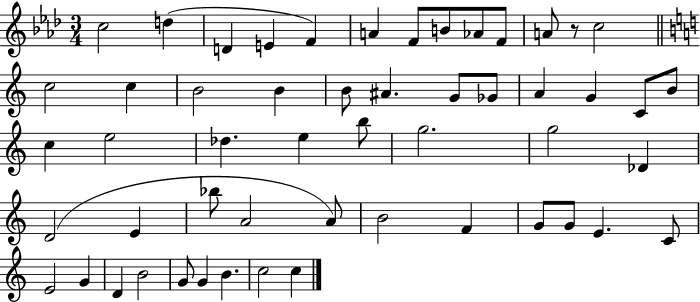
C5/h D5/q D4/q E4/q F4/q A4/q F4/e B4/e Ab4/e F4/e A4/e R/e C5/h C5/h C5/q B4/h B4/q B4/e A#4/q. G4/e Gb4/e A4/q G4/q C4/e B4/e C5/q E5/h Db5/q. E5/q B5/e G5/h. G5/h Db4/q D4/h E4/q Bb5/e A4/h A4/e B4/h F4/q G4/e G4/e E4/q. C4/e E4/h G4/q D4/q B4/h G4/e G4/q B4/q. C5/h C5/q